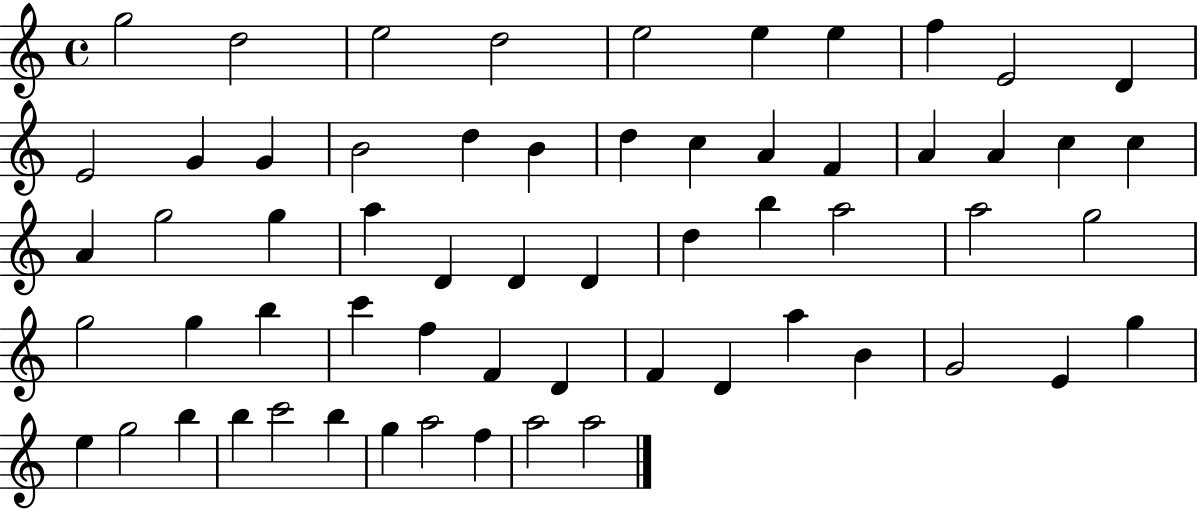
X:1
T:
M:C
L:1/8
K:C
g4 d4 | e4 d4 | e4 e2 e2 | f2 E4 D2 |
E4 G2 G2 | B4 d2 B2 | d2 c2 A2 F2 | A2 A2 c2 c2 |
A2 g4 g2 | a2 D2 D2 D2 | d2 b2 a4 | a4 g4 |
g4 g2 b2 | c'2 f2 F2 D2 | F2 D2 a2 B2 | G4 E2 g2 |
e2 g4 b2 | b2 c'4 b2 | g2 a4 f2 | a4 a4 |]